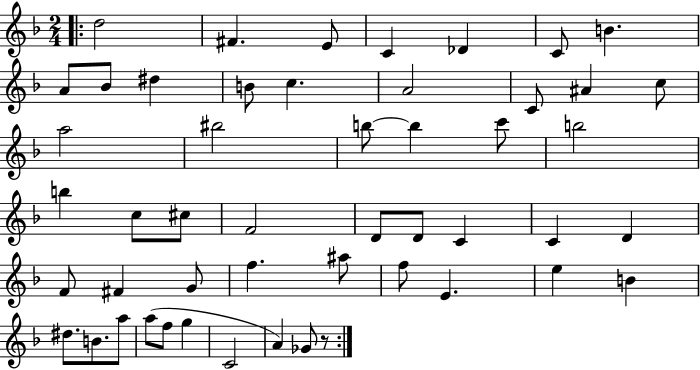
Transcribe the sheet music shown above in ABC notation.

X:1
T:
M:2/4
L:1/8
K:F
|: d4 | ^F3 E | C2 _D2 | C =B3 |
A B ^d2 | =B c3 | A4 | C ^A2 c |
a4 | ^b4 | =b- =b2 c' | =b4 |
=b2 c ^c | F4 | D D C2 | C2 D2 |
F ^F2 G | f3 ^a | f E3 | e2 =B2 |
^d3/2 =B3/2 a | (a f g2 | C4 | A2) _G z :|